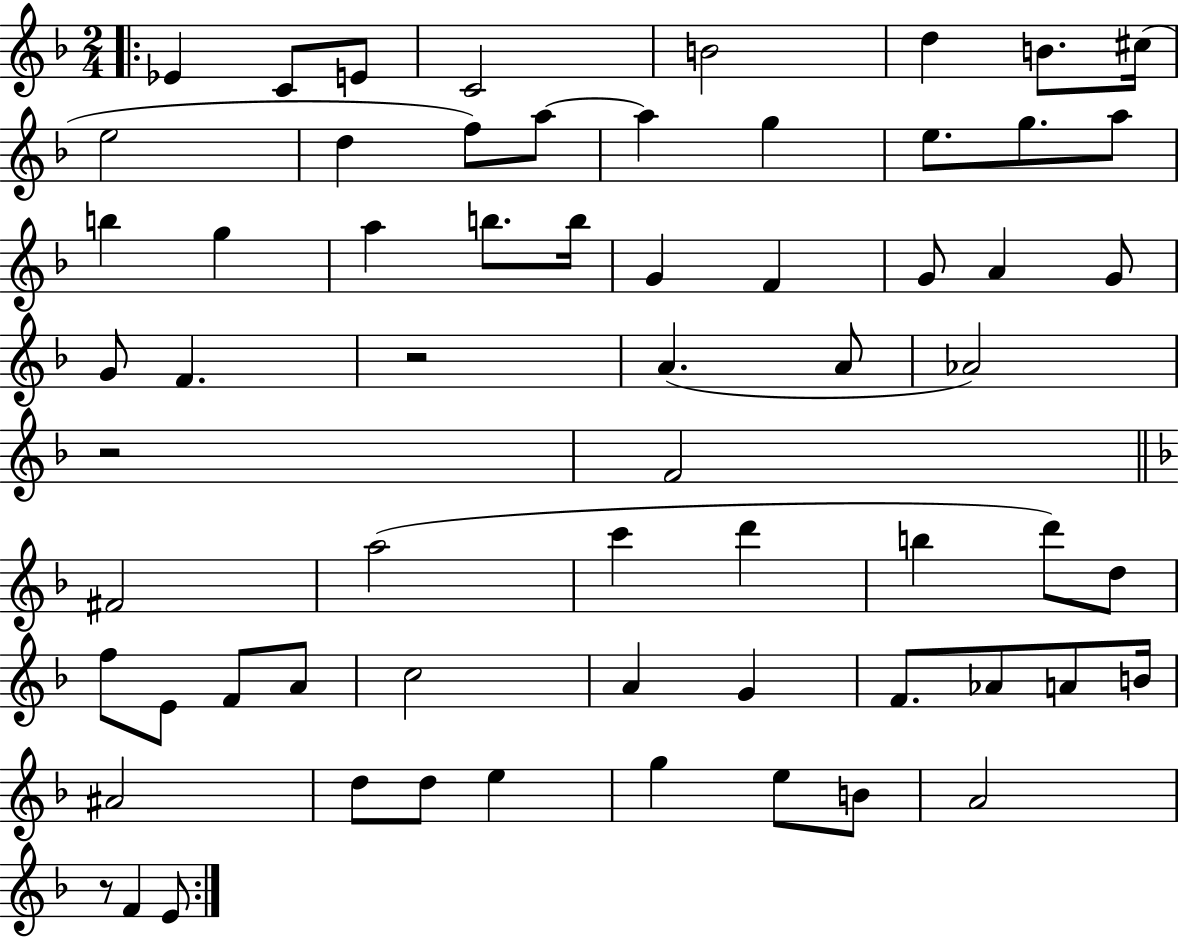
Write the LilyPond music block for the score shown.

{
  \clef treble
  \numericTimeSignature
  \time 2/4
  \key f \major
  \repeat volta 2 { \bar ".|:" ees'4 c'8 e'8 | c'2 | b'2 | d''4 b'8. cis''16( | \break e''2 | d''4 f''8) a''8~ | a''4 g''4 | e''8. g''8. a''8 | \break b''4 g''4 | a''4 b''8. b''16 | g'4 f'4 | g'8 a'4 g'8 | \break g'8 f'4. | r2 | a'4.( a'8 | aes'2) | \break r2 | f'2 | \bar "||" \break \key d \minor fis'2 | a''2( | c'''4 d'''4 | b''4 d'''8) d''8 | \break f''8 e'8 f'8 a'8 | c''2 | a'4 g'4 | f'8. aes'8 a'8 b'16 | \break ais'2 | d''8 d''8 e''4 | g''4 e''8 b'8 | a'2 | \break r8 f'4 e'8 | }
}